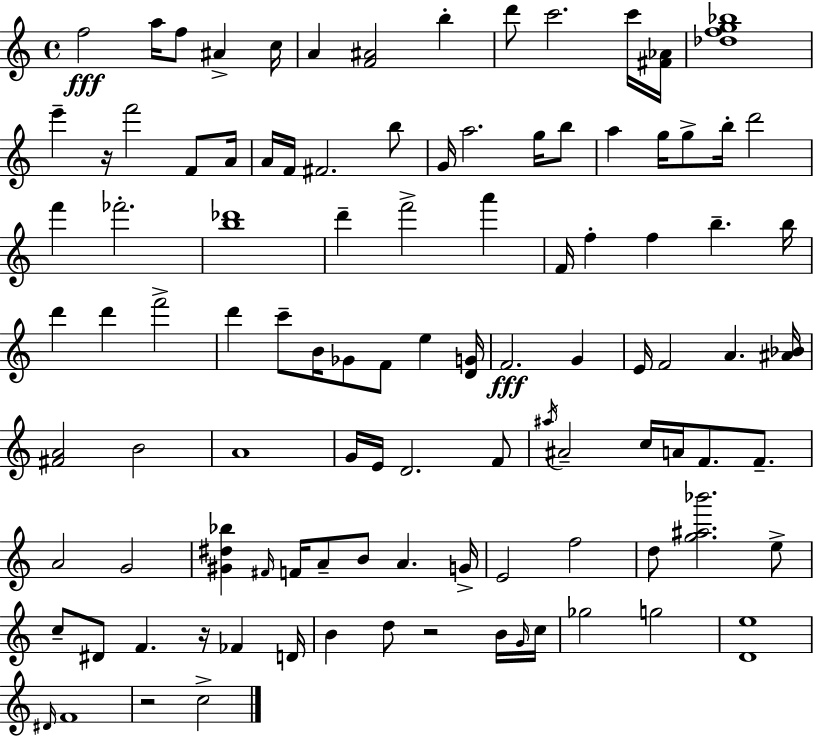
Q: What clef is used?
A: treble